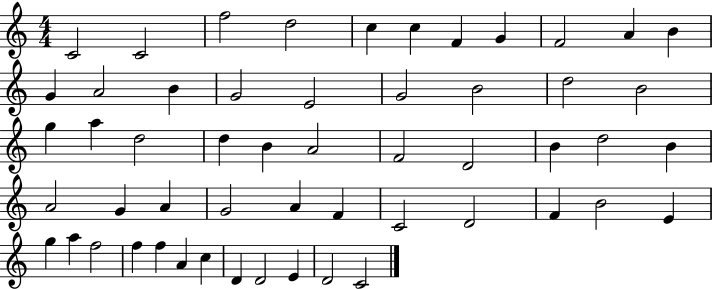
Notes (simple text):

C4/h C4/h F5/h D5/h C5/q C5/q F4/q G4/q F4/h A4/q B4/q G4/q A4/h B4/q G4/h E4/h G4/h B4/h D5/h B4/h G5/q A5/q D5/h D5/q B4/q A4/h F4/h D4/h B4/q D5/h B4/q A4/h G4/q A4/q G4/h A4/q F4/q C4/h D4/h F4/q B4/h E4/q G5/q A5/q F5/h F5/q F5/q A4/q C5/q D4/q D4/h E4/q D4/h C4/h